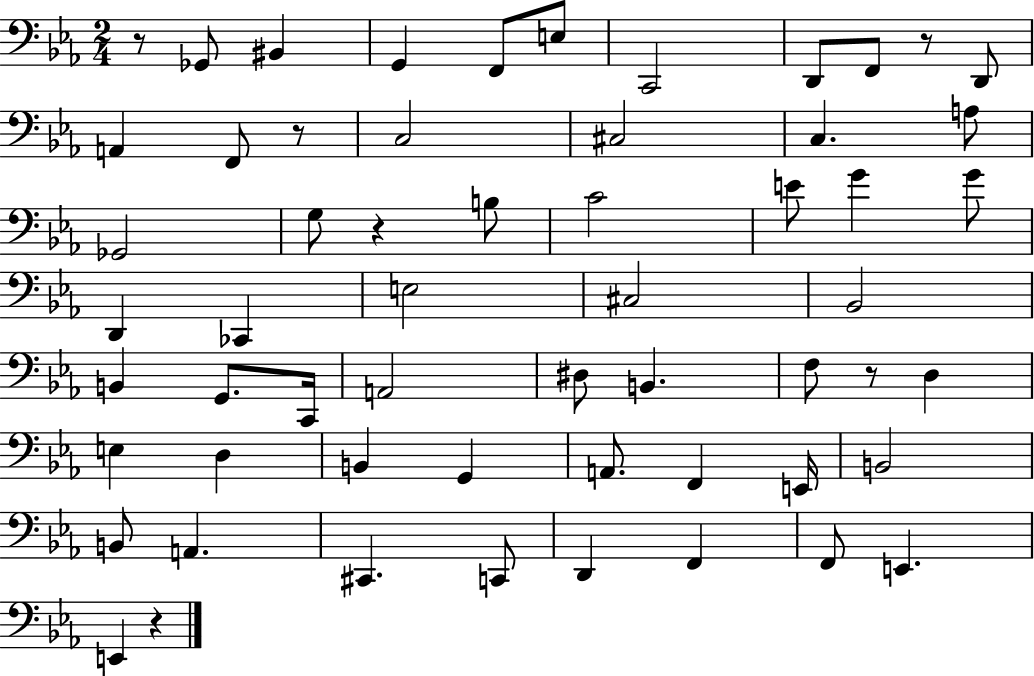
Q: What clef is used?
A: bass